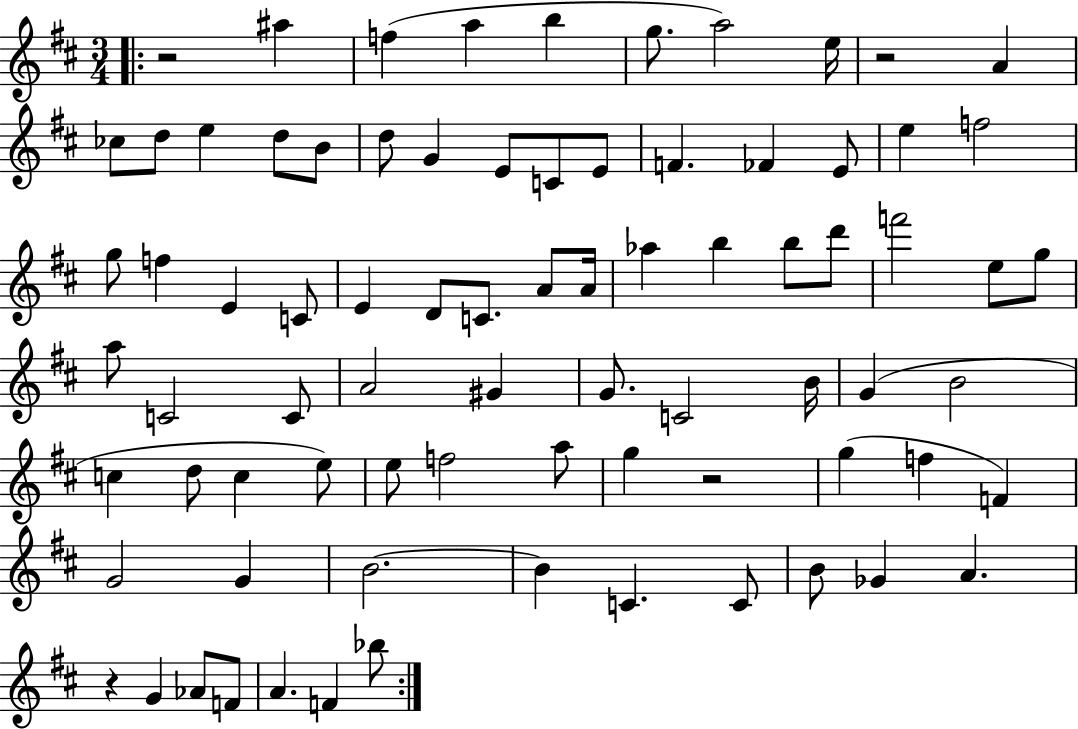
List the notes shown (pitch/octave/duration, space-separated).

R/h A#5/q F5/q A5/q B5/q G5/e. A5/h E5/s R/h A4/q Cb5/e D5/e E5/q D5/e B4/e D5/e G4/q E4/e C4/e E4/e F4/q. Fb4/q E4/e E5/q F5/h G5/e F5/q E4/q C4/e E4/q D4/e C4/e. A4/e A4/s Ab5/q B5/q B5/e D6/e F6/h E5/e G5/e A5/e C4/h C4/e A4/h G#4/q G4/e. C4/h B4/s G4/q B4/h C5/q D5/e C5/q E5/e E5/e F5/h A5/e G5/q R/h G5/q F5/q F4/q G4/h G4/q B4/h. B4/q C4/q. C4/e B4/e Gb4/q A4/q. R/q G4/q Ab4/e F4/e A4/q. F4/q Bb5/e